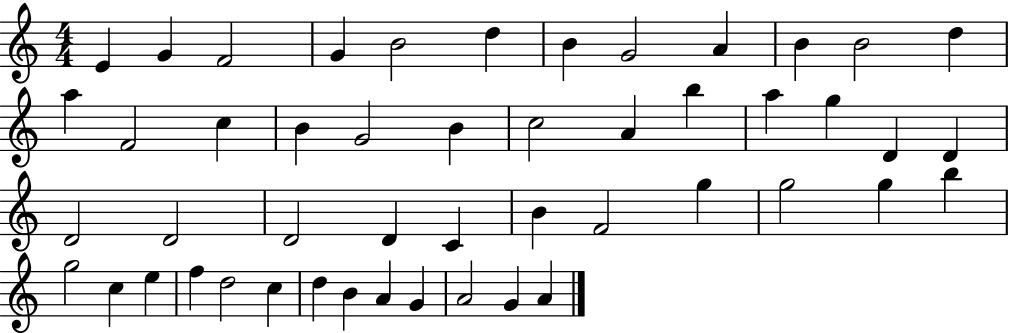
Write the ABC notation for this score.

X:1
T:
M:4/4
L:1/8
K:C
E2 G2 F4 | G2 B4 d2 | B2 G4 A2 | B2 B4 d2 |
a2 F4 c2 | B2 G4 B2 | c4 A2 b2 | a2 g2 D2 D2 |
D4 D4 | D4 D2 C2 | B2 F4 g2 | g4 g2 b2 |
g4 c2 e2 | f2 d4 c2 | d2 B2 A2 G2 | A4 G2 A2 |]